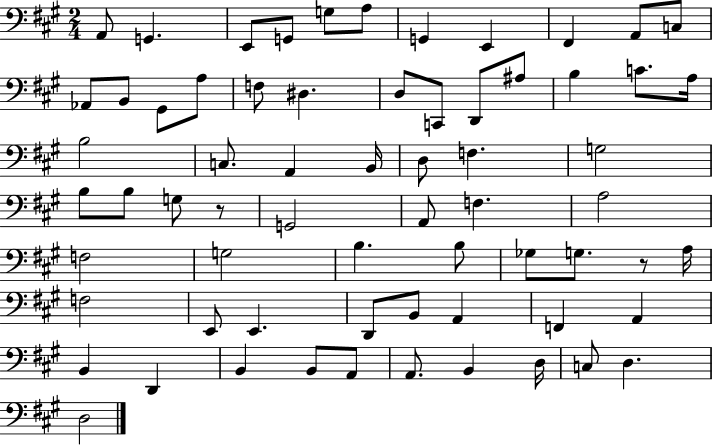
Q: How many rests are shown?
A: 2